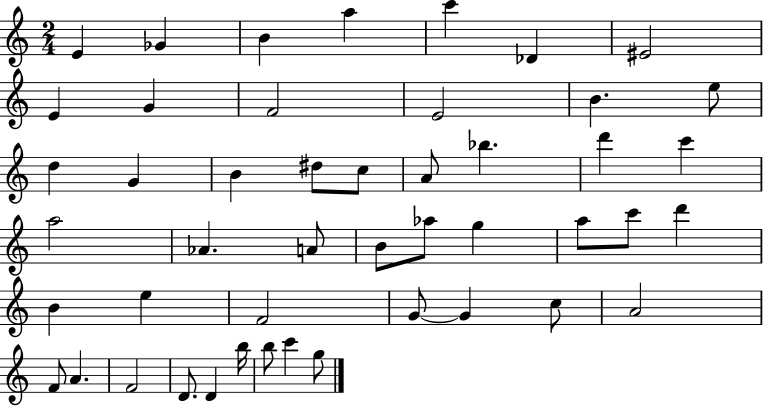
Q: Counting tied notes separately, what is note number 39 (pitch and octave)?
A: F4